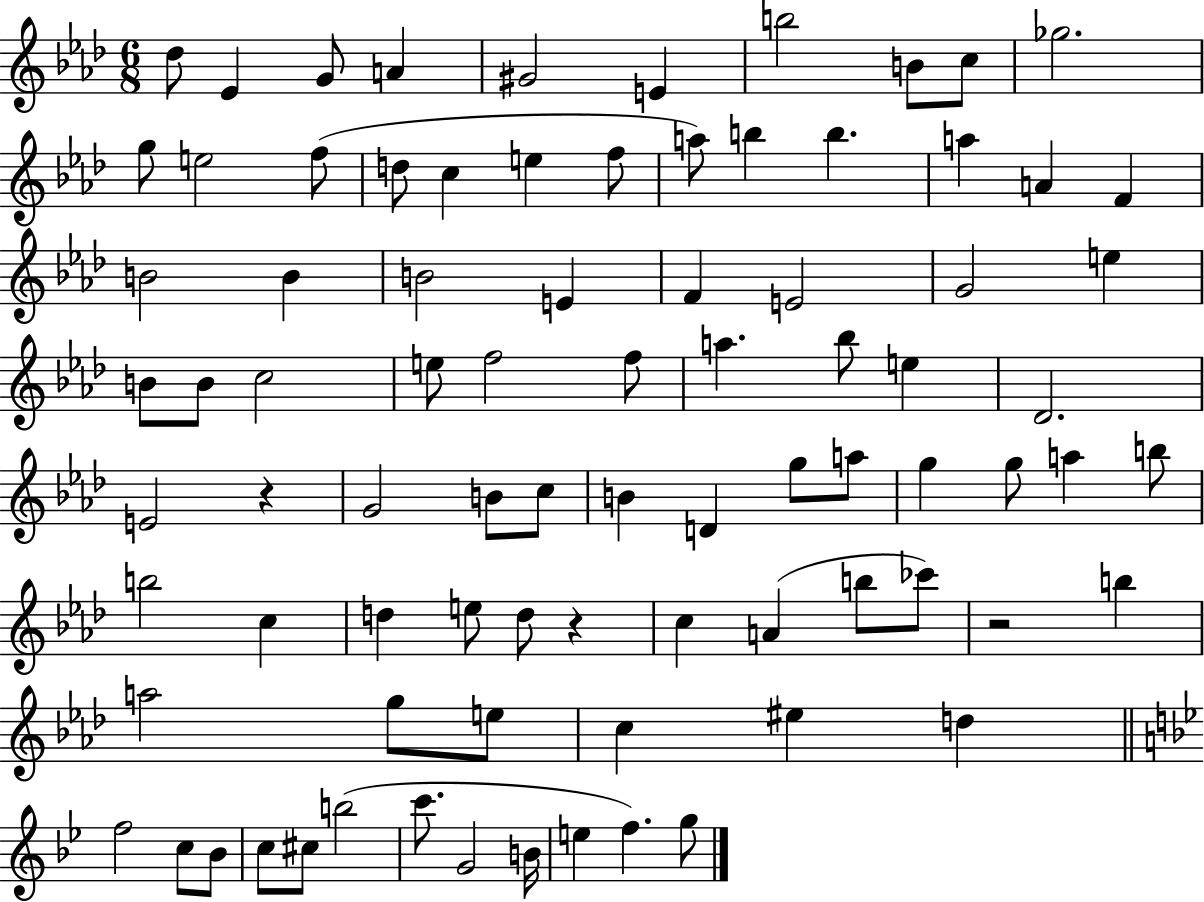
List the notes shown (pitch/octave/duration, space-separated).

Db5/e Eb4/q G4/e A4/q G#4/h E4/q B5/h B4/e C5/e Gb5/h. G5/e E5/h F5/e D5/e C5/q E5/q F5/e A5/e B5/q B5/q. A5/q A4/q F4/q B4/h B4/q B4/h E4/q F4/q E4/h G4/h E5/q B4/e B4/e C5/h E5/e F5/h F5/e A5/q. Bb5/e E5/q Db4/h. E4/h R/q G4/h B4/e C5/e B4/q D4/q G5/e A5/e G5/q G5/e A5/q B5/e B5/h C5/q D5/q E5/e D5/e R/q C5/q A4/q B5/e Cb6/e R/h B5/q A5/h G5/e E5/e C5/q E#5/q D5/q F5/h C5/e Bb4/e C5/e C#5/e B5/h C6/e. G4/h B4/s E5/q F5/q. G5/e